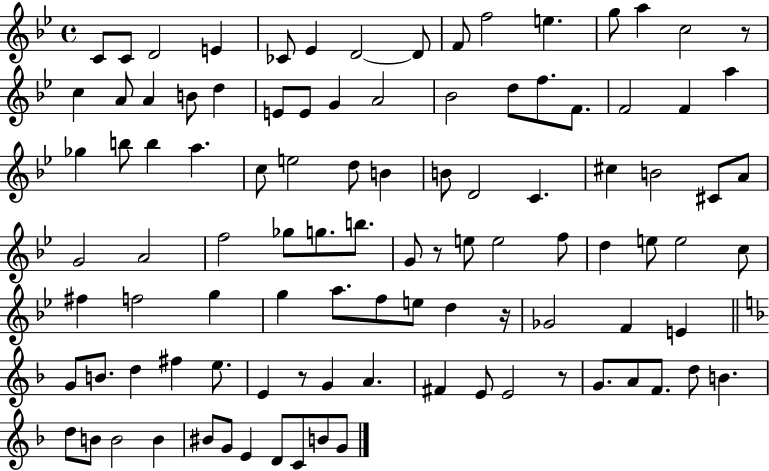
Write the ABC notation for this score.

X:1
T:
M:C
L:1/8
K:Bb
C C D4 =E2 | _C E2 D4- D | F f4 =e3 | g a2 c4 z |
c2 A A2 =B d2 | =E =E G2 A4 | B4 d f3/2 F3/2 | F4 F2 a2 |
_g2 =b =b2 a3 | c =e4 d =B2 | =B D4 C3 | ^c2 =B4 ^C A |
G4 A4 | f4 _g =g3/2 =b3/2 | G z =e =e4 f | d2 =e =e4 c |
^f2 =f4 g2 | g2 a3/2 f =e d2 z/2 | _G4 F2 =E2 ||
K:F
G =B3/2 d2 ^f2 e3/2 | E2 z G2 A3 | ^F2 E E4 z | G3/2 A F3/2 d =B3 |
d =B =B4 =B2 | ^B G E2 D C =B G |]